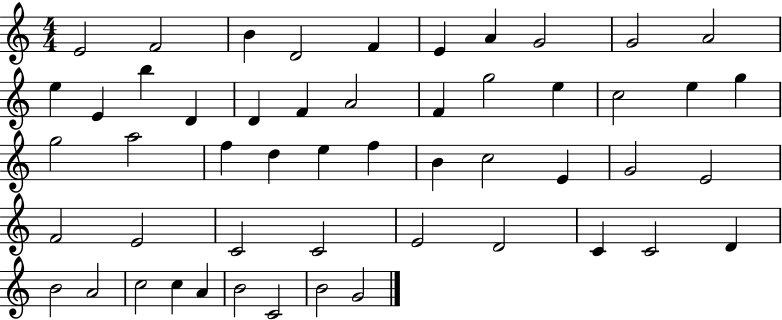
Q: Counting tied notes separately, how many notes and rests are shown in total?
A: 52